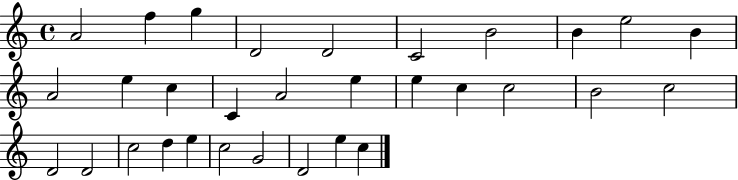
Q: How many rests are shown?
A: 0